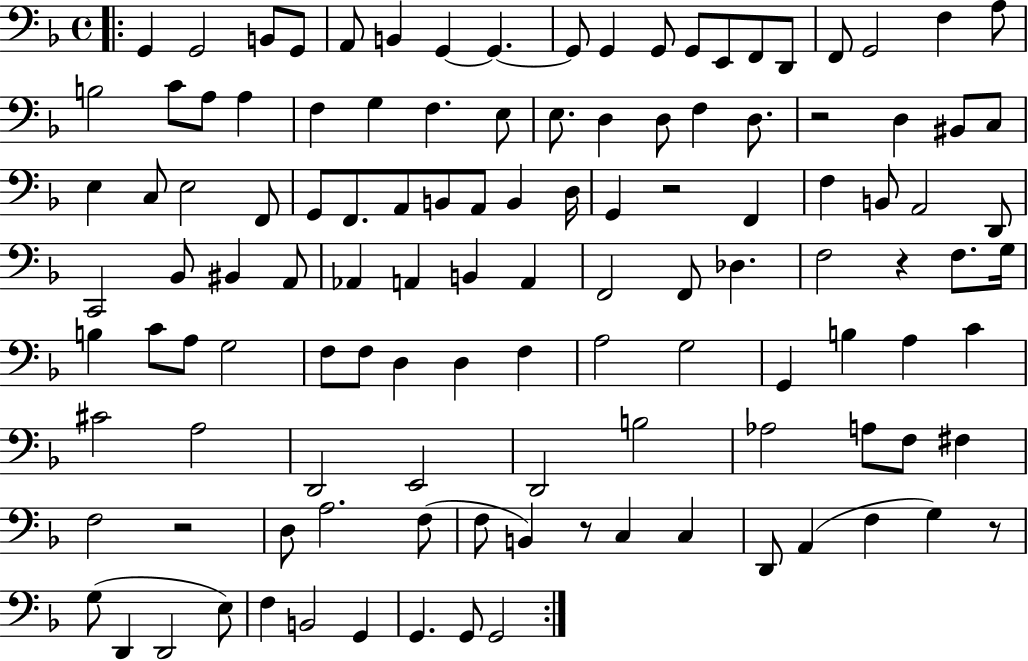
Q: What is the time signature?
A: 4/4